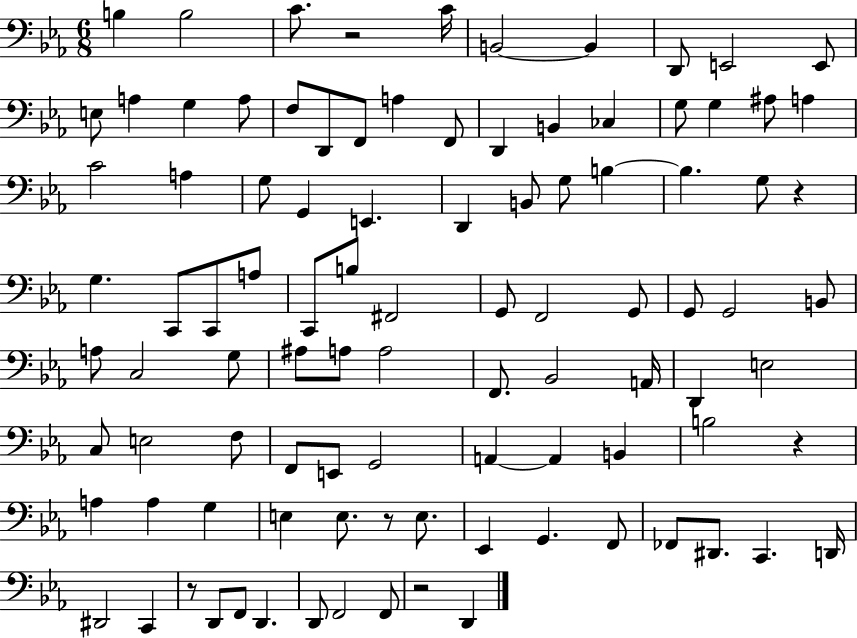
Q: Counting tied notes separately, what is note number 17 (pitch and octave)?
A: A3